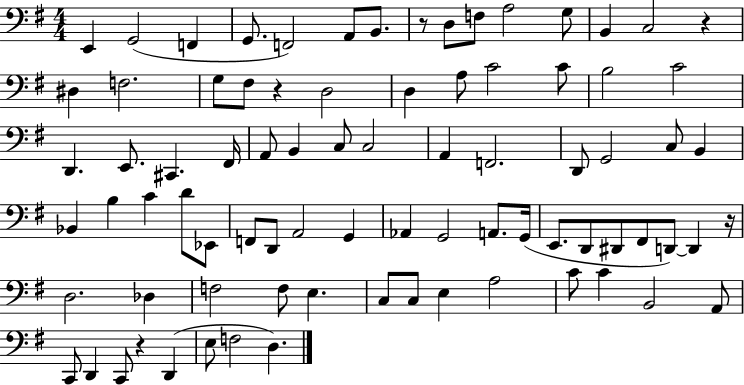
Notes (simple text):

E2/q G2/h F2/q G2/e. F2/h A2/e B2/e. R/e D3/e F3/e A3/h G3/e B2/q C3/h R/q D#3/q F3/h. G3/e F#3/e R/q D3/h D3/q A3/e C4/h C4/e B3/h C4/h D2/q. E2/e. C#2/q. F#2/s A2/e B2/q C3/e C3/h A2/q F2/h. D2/e G2/h C3/e B2/q Bb2/q B3/q C4/q D4/e Eb2/e F2/e D2/e A2/h G2/q Ab2/q G2/h A2/e. G2/s E2/e. D2/e D#2/e F#2/e D2/e D2/q R/s D3/h. Db3/q F3/h F3/e E3/q. C3/e C3/e E3/q A3/h C4/e C4/q B2/h A2/e C2/e D2/q C2/e R/q D2/q E3/e F3/h D3/q.